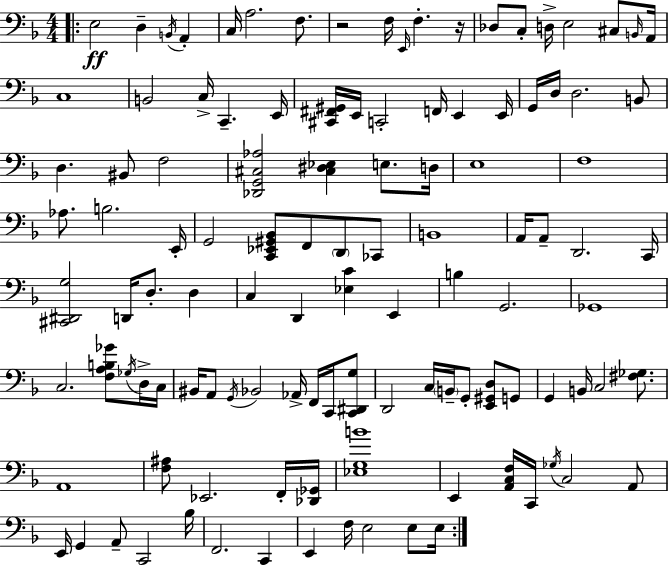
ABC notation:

X:1
T:
M:4/4
L:1/8
K:F clef=bass
|: !ff!E,4 !tenuto!D,2 {/=B,,/2} .A,,2 | C,/2 A,6 F,3/2 | z4 F,/2 {E,,/2} .F,3 z/2 | _D, .C, !accent!=D,/2 E,4 ^C, {=B,,/2} A,,/2 |
C,8 | =B,,4 !accent!C,/2 !tenuto!C,,3 E,,/2 | [^C,,^F,,^G,,]/2 E,,/2 .=C,,4 =F,,/2 E,,2 E,,/2 | G,,/2 D,/2 D,6 =B,, |
D,3 ^B,, F,4 | [_D,,G,,^C,_A,]4 [^C,^D,_E,]2 =E,3/2 =D,/2 | E,8 | F,8 |
_A,3/2 =B,6 .E,,/2 | G,,4 [C,,_E,,^G,,B,,] F,, D,, _C,, | =B,,8 | A,,/2 !tenuto!A,, D,,6 C,,/2 |
[^C,,^D,,G,]4 =D,,/2 .=D,3/2 =D,2 | C,2 D,,2 [_E,C]2 =E,,2 | =B,2 G,,6 | _G,,8 |
C,6 [F,A,=B,_G] {/_G,/2} !accent!D,/2 C,/2 | ^B,,/2 A,, {/G,,/2} _B,,4 !accent!_A,,/2 F,,/2 C,,/2 [C,,^D,,G,] | D,,4 C,/2 !tenuto!=B,,/2 .G,, [E,,^G,,D,] =G,, | G,,2 =B,,/2 C,4 [^F,_G,]3/2 |
A,,8 | [F,^A,] _E,,6 .F,,/2 [_D,,_G,,]/2 | [_E,G,=B]8 | E,,2 [A,,C,F,]/2 C,,/2 {/_G,/2} C,4 A,, |
E,,/2 G,,2 !tenuto!A,, C,,4 B,/2 | F,,6 C,,2 | E,,2 F,/2 E,4 E, E,/2 :|